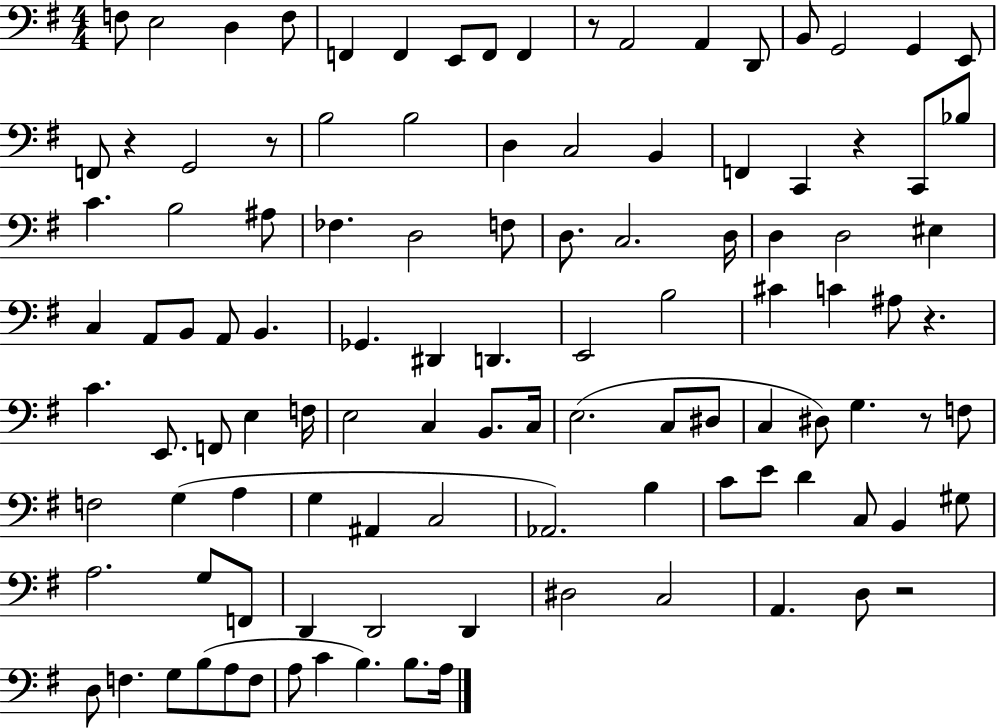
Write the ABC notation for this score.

X:1
T:
M:4/4
L:1/8
K:G clef=bass
=F, E,4 D,2 =F, | =F,,2 =F,,2 E,, =F,, =F,,2 | z A,,4 A,,2 D,, | B,, G,,4 G,,2 E,, |
=F,, z2 G,,4 z | B,4 B,4 | D,2 C,4 B,,2 | =F,,2 C,,2 z2 C,, _B, |
C3 B,4 ^A, | _F,3 D,4 =F, | D,3/2 C,6 D,/2 | D,2 D,4 ^E,2 |
C,2 A,, B,, A,, B,,3 | _G,,3 ^D,,2 =D,,3 | E,,4 B,4 | ^C2 =C2 ^A, z3 |
C3 E,,3/2 =F,, E,2 =F,/2 | E,4 C,2 B,,3/2 C,/2 | (E,6 C, ^D, | C,2 ^D,) G,3 z =F, |
=F,4 (G,2 A,2 | G,2 ^A,,2 C,4 | _A,,6) B,2 | C E D2 C, B,,2 ^G, |
A,6 G, =F,, | D,,2 D,,4 D,,2 | ^D,4 C,4 | A,,3 D, z4 |
D, =F,3 G, (B, A, =F, | A, C2 B,3) B,3/2 A,/2 |]